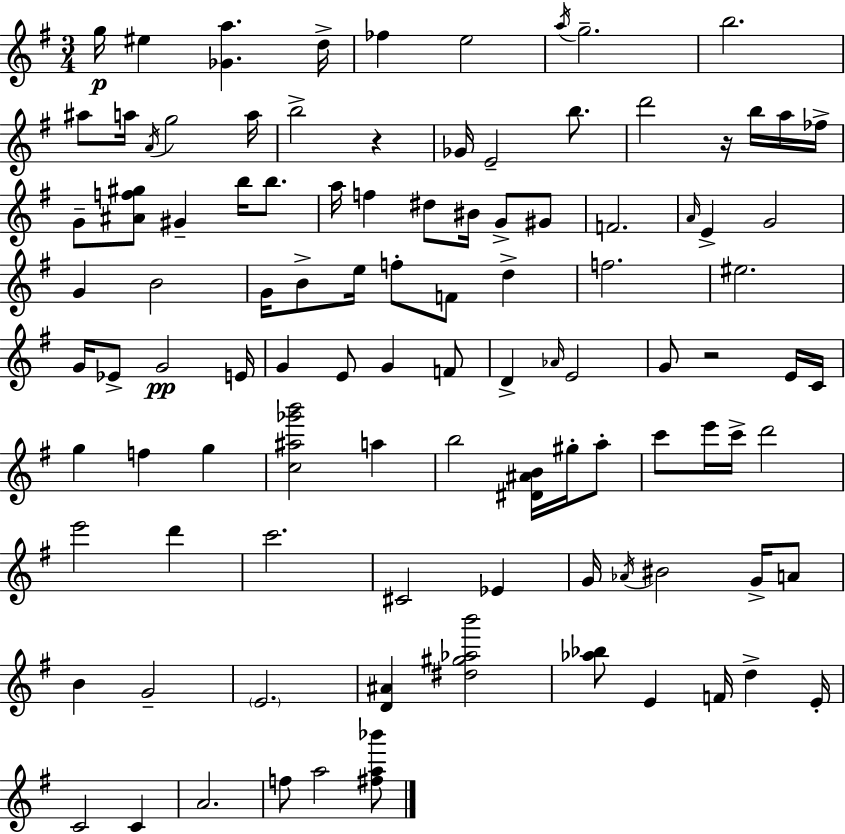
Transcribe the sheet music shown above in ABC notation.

X:1
T:
M:3/4
L:1/8
K:G
!p!g/2 ^e2 [_Ga]3 !accent!d/2 | _f2 e4 | {/a/2} !tenuto!g6 | b6 |
^a =a/2 {/=A/2} g4 =a/2 | !accent!b4 z2 | _G/2 !tenuto!E4 b3/2 | d'4 z/2 b/2 a/2 !accent!_f/2 |
!tenuto!G [^A=f^g] !tenuto!^G2 b/2 b3/2 | a/2 =f2 ^d ^B/2 !accent!G ^G | =F6 | {A/2} !accent!E2 G4 |
G2 B4 | G/2 !accent!B e/2 .=f =F !accent!d2 | =f6 | ^e6 |
G/2 !accent!_E !pp!G4 =E/2 | G2 E G2 =F | !accent!D2 {_A/2} E4 | G z4 E/2 C/2 |
g2 =f2 g2 | [c^a_g'b']4 =a2 | b4 [^D^AB]/2 .^g/2 .=a | c' e'/2 !accent!c'/2 d'4 |
e'4 d'2 | c'6 | ^C4 _E2 | G/2 {/_A/2} ^B4 !accent!G/2 =A |
B2 !tenuto!G4 | E6 | [D^A]2 [^d^g_ab']4 | [_a_b] E2 =F/2 !accent!d2 .E/2 |
C4 C2 | A6 | =f a4 [^fa_b'] |]